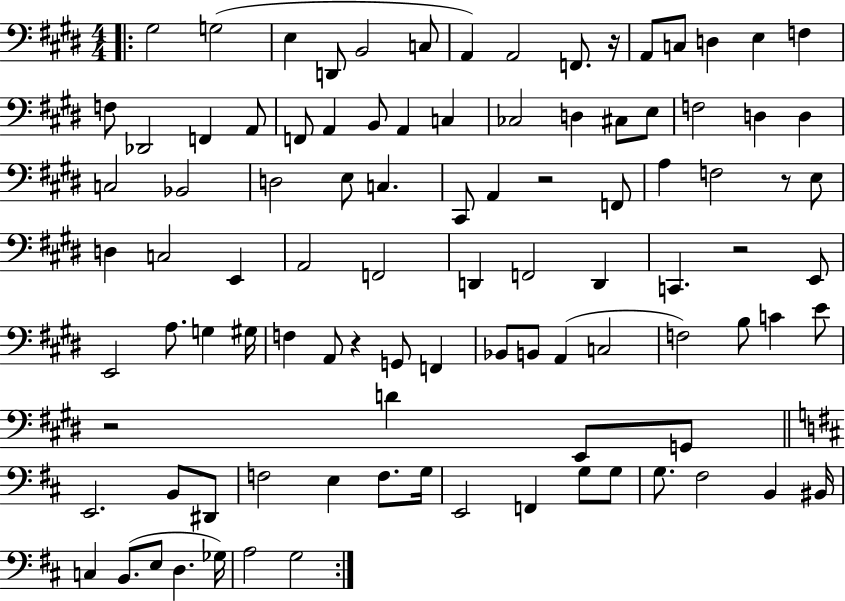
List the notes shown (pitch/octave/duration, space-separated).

G#3/h G3/h E3/q D2/e B2/h C3/e A2/q A2/h F2/e. R/s A2/e C3/e D3/q E3/q F3/q F3/e Db2/h F2/q A2/e F2/e A2/q B2/e A2/q C3/q Cb3/h D3/q C#3/e E3/e F3/h D3/q D3/q C3/h Bb2/h D3/h E3/e C3/q. C#2/e A2/q R/h F2/e A3/q F3/h R/e E3/e D3/q C3/h E2/q A2/h F2/h D2/q F2/h D2/q C2/q. R/h E2/e E2/h A3/e. G3/q G#3/s F3/q A2/e R/q G2/e F2/q Bb2/e B2/e A2/q C3/h F3/h B3/e C4/q E4/e R/h D4/q E2/e G2/e E2/h. B2/e D#2/e F3/h E3/q F3/e. G3/s E2/h F2/q G3/e G3/e G3/e. F#3/h B2/q B#2/s C3/q B2/e. E3/e D3/q. Gb3/s A3/h G3/h